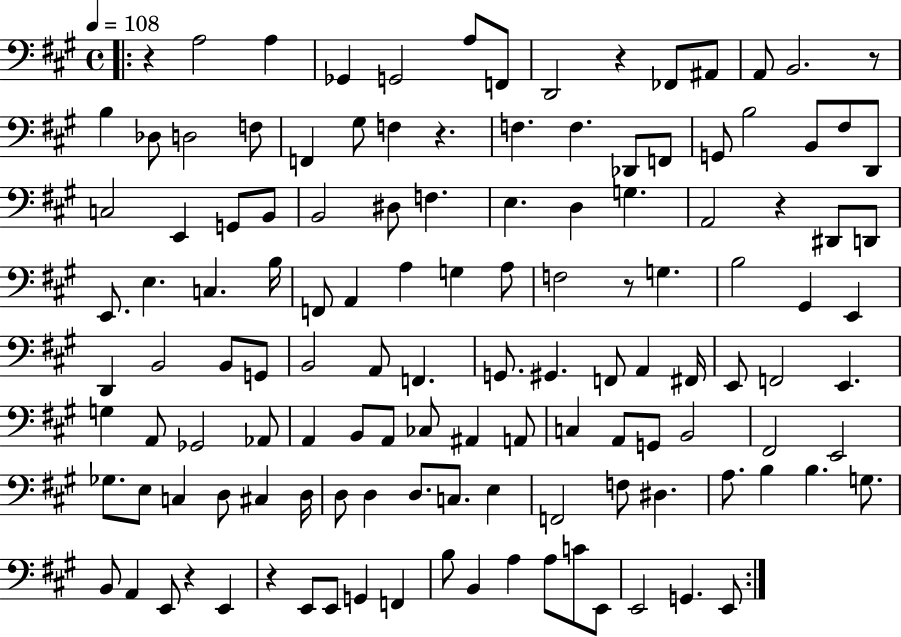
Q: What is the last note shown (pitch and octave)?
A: E2